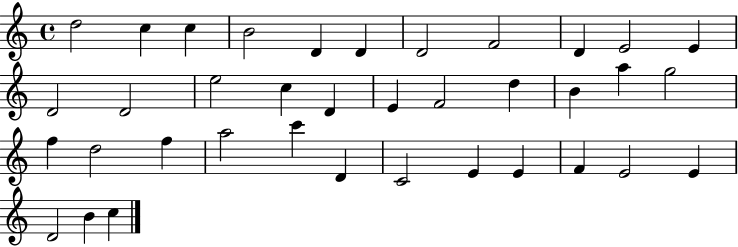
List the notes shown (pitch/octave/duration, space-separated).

D5/h C5/q C5/q B4/h D4/q D4/q D4/h F4/h D4/q E4/h E4/q D4/h D4/h E5/h C5/q D4/q E4/q F4/h D5/q B4/q A5/q G5/h F5/q D5/h F5/q A5/h C6/q D4/q C4/h E4/q E4/q F4/q E4/h E4/q D4/h B4/q C5/q